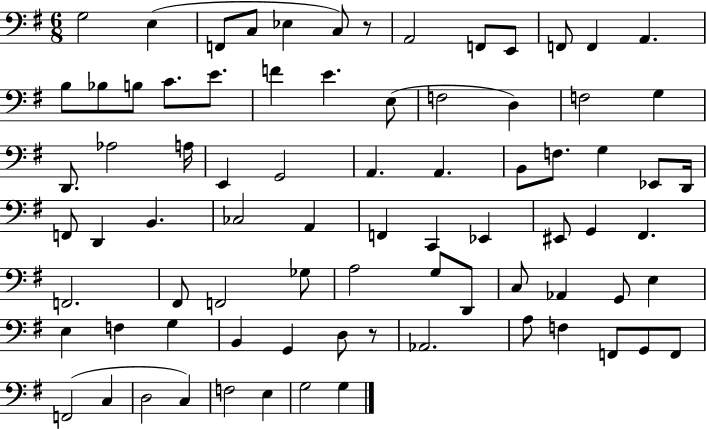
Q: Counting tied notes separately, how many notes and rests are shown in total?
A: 80